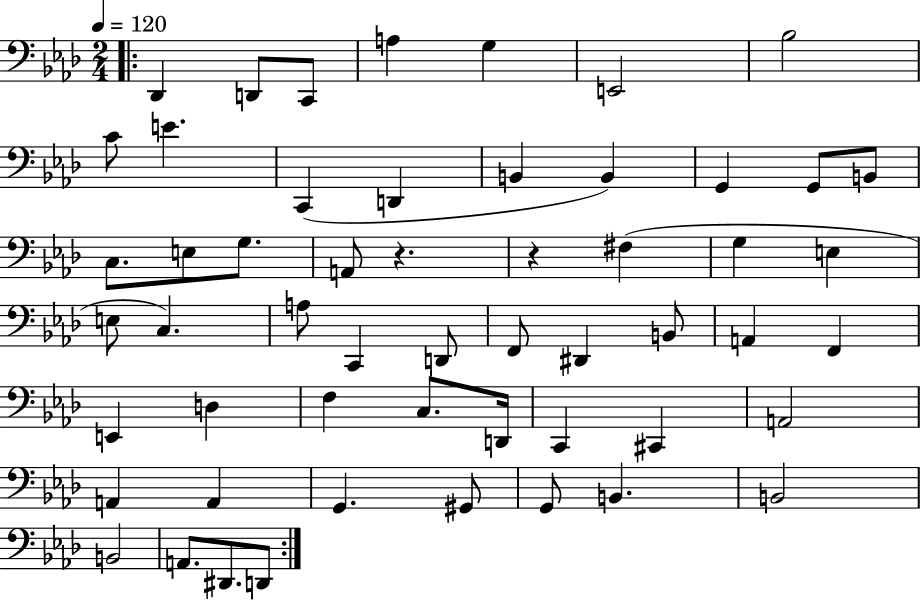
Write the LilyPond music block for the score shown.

{
  \clef bass
  \numericTimeSignature
  \time 2/4
  \key aes \major
  \tempo 4 = 120
  \repeat volta 2 { \bar ".|:" des,4 d,8 c,8 | a4 g4 | e,2 | bes2 | \break c'8 e'4. | c,4( d,4 | b,4 b,4) | g,4 g,8 b,8 | \break c8. e8 g8. | a,8 r4. | r4 fis4( | g4 e4 | \break e8 c4.) | a8 c,4 d,8 | f,8 dis,4 b,8 | a,4 f,4 | \break e,4 d4 | f4 c8. d,16 | c,4 cis,4 | a,2 | \break a,4 a,4 | g,4. gis,8 | g,8 b,4. | b,2 | \break b,2 | a,8. dis,8. d,8 | }
}